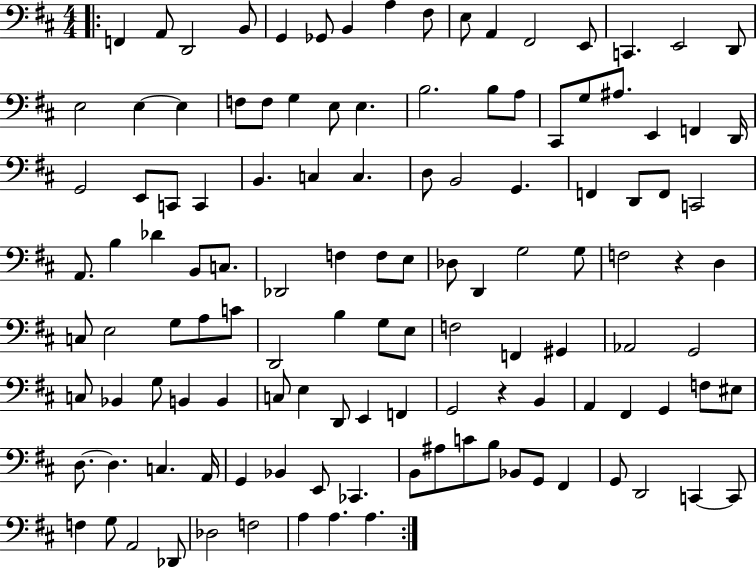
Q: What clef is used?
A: bass